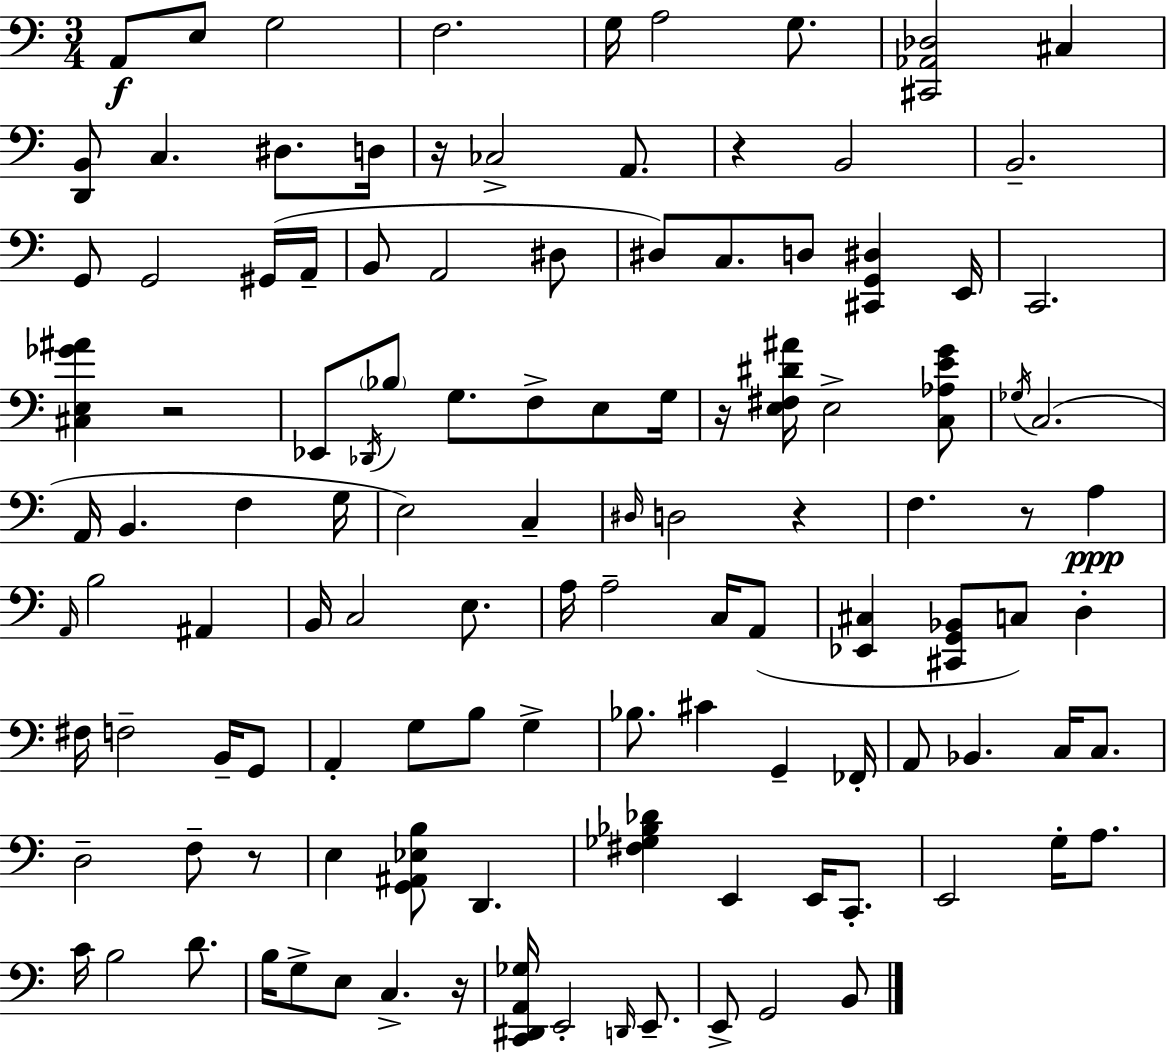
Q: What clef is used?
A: bass